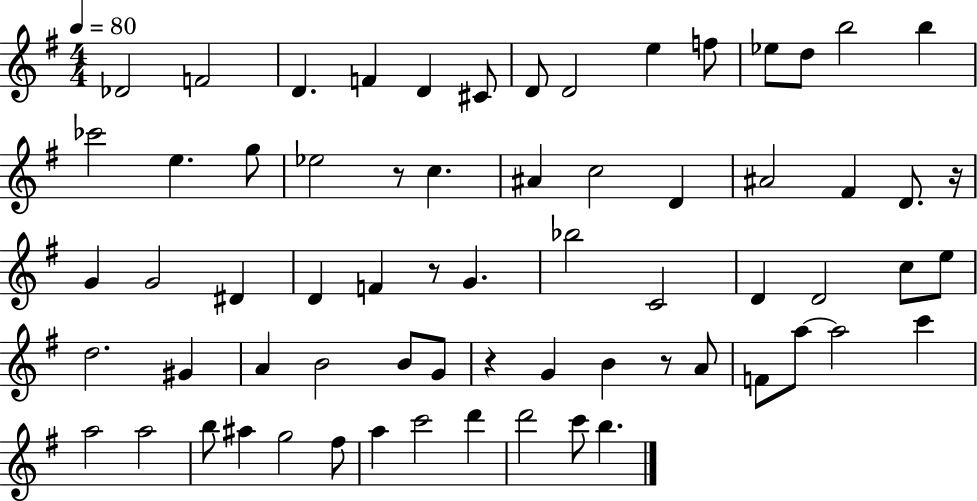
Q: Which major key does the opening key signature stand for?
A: G major